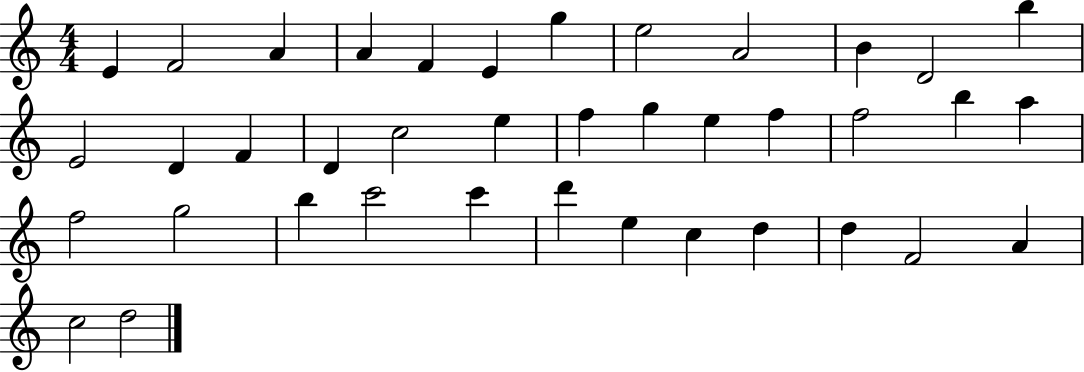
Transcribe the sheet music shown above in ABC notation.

X:1
T:
M:4/4
L:1/8
K:C
E2 F4 A2 | A2 F2 E2 g2 | e4 A4 | B2 D4 b2 |
E4 D2 F2 | D2 c4 e2 | f2 g2 e2 f2 | f4 b2 a2 |
f4 g4 | b2 c'4 c'2 | d'2 e2 c2 d2 | d2 F4 A2 |
c4 d4 |]